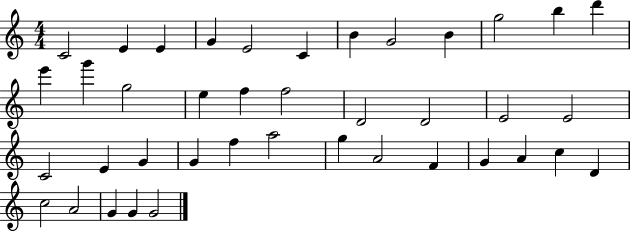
{
  \clef treble
  \numericTimeSignature
  \time 4/4
  \key c \major
  c'2 e'4 e'4 | g'4 e'2 c'4 | b'4 g'2 b'4 | g''2 b''4 d'''4 | \break e'''4 g'''4 g''2 | e''4 f''4 f''2 | d'2 d'2 | e'2 e'2 | \break c'2 e'4 g'4 | g'4 f''4 a''2 | g''4 a'2 f'4 | g'4 a'4 c''4 d'4 | \break c''2 a'2 | g'4 g'4 g'2 | \bar "|."
}